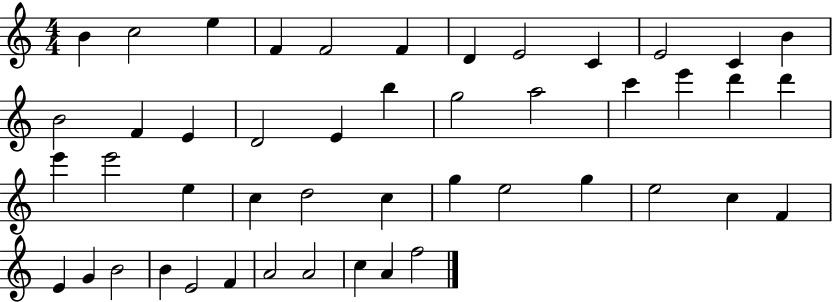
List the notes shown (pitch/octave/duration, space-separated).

B4/q C5/h E5/q F4/q F4/h F4/q D4/q E4/h C4/q E4/h C4/q B4/q B4/h F4/q E4/q D4/h E4/q B5/q G5/h A5/h C6/q E6/q D6/q D6/q E6/q E6/h E5/q C5/q D5/h C5/q G5/q E5/h G5/q E5/h C5/q F4/q E4/q G4/q B4/h B4/q E4/h F4/q A4/h A4/h C5/q A4/q F5/h